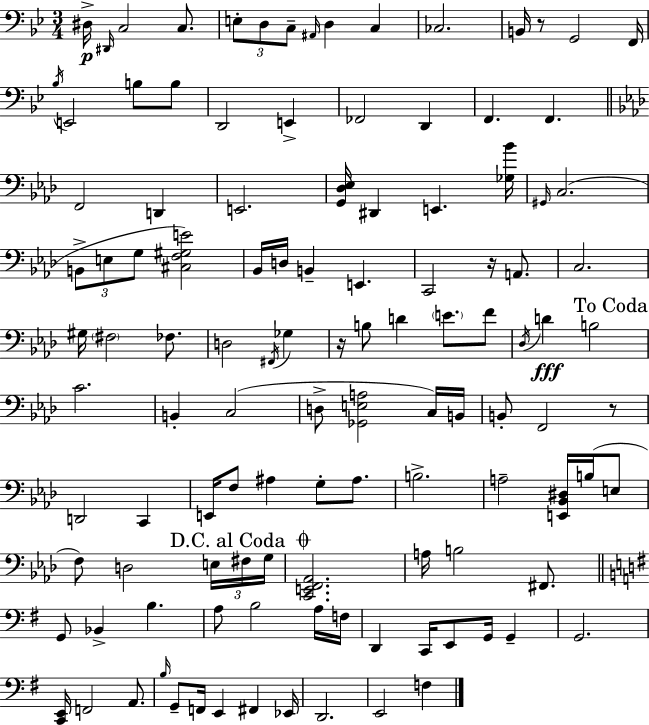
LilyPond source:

{
  \clef bass
  \numericTimeSignature
  \time 3/4
  \key bes \major
  dis16->\p \grace { dis,16 } c2 c8. | \tuplet 3/2 { e8-. d8 c8-- } \grace { ais,16 } d4 c4 | ces2. | b,16 r8 g,2 f,16 | \break \acciaccatura { bes16 } e,2 b8 b8 | d,2 e,4-> | fes,2 d,4 | f,4. f,4. | \break \bar "||" \break \key aes \major f,2 d,4 | e,2. | <g, des ees>16 dis,4 e,4. <ges bes'>16 | \grace { gis,16 } c2.( | \break \tuplet 3/2 { b,8-> e8 g8 } <cis f gis e'>2) | bes,16 d16 b,4-- e,4. | c,2 r16 a,8. | c2. | \break gis16 \parenthesize fis2 fes8. | d2 \acciaccatura { fis,16 } ges4 | r16 b8 d'4 \parenthesize e'8. f'8 | \acciaccatura { des16 } d'4\fff b2 | \break \once \override Score.RehearsalMark.break-visibility = #begin-of-line-invisible \once \override Score.RehearsalMark.self-alignment-X = #RIGHT \mark "To Coda" c'2. | b,4-. c2( | d8-> <ges, e a>2 c16) b,16 | b,8-. f,2 r8 | \break d,2 c,4 | e,16 f8 ais4 g8-. ais8. | b2.-> | a2-- <e, bes, dis>16 b16( e8 | \break f8) d2 \tuplet 3/2 { e16 fis16 g16 } | \once \override Score.RehearsalMark.break-visibility = #begin-of-line-invisible \once \override Score.RehearsalMark.self-alignment-X = #RIGHT \mark "D.C. al Coda" <>^\markup { \musicglyph "scripts.coda" } <c, e, f, aes,>2. | a16 b2 fis,8. | \bar "||" \break \key e \minor g,8 bes,4-> b4. | a8 b2 a16 f16 | d,4 c,16 e,8 g,16 g,4-- | g,2. | \break <c, e,>16 f,2 a,8. | \grace { b16 } g,8-- f,16 e,4 fis,4 ees,16 | d,2. | e,2 f4 | \break \bar "|."
}